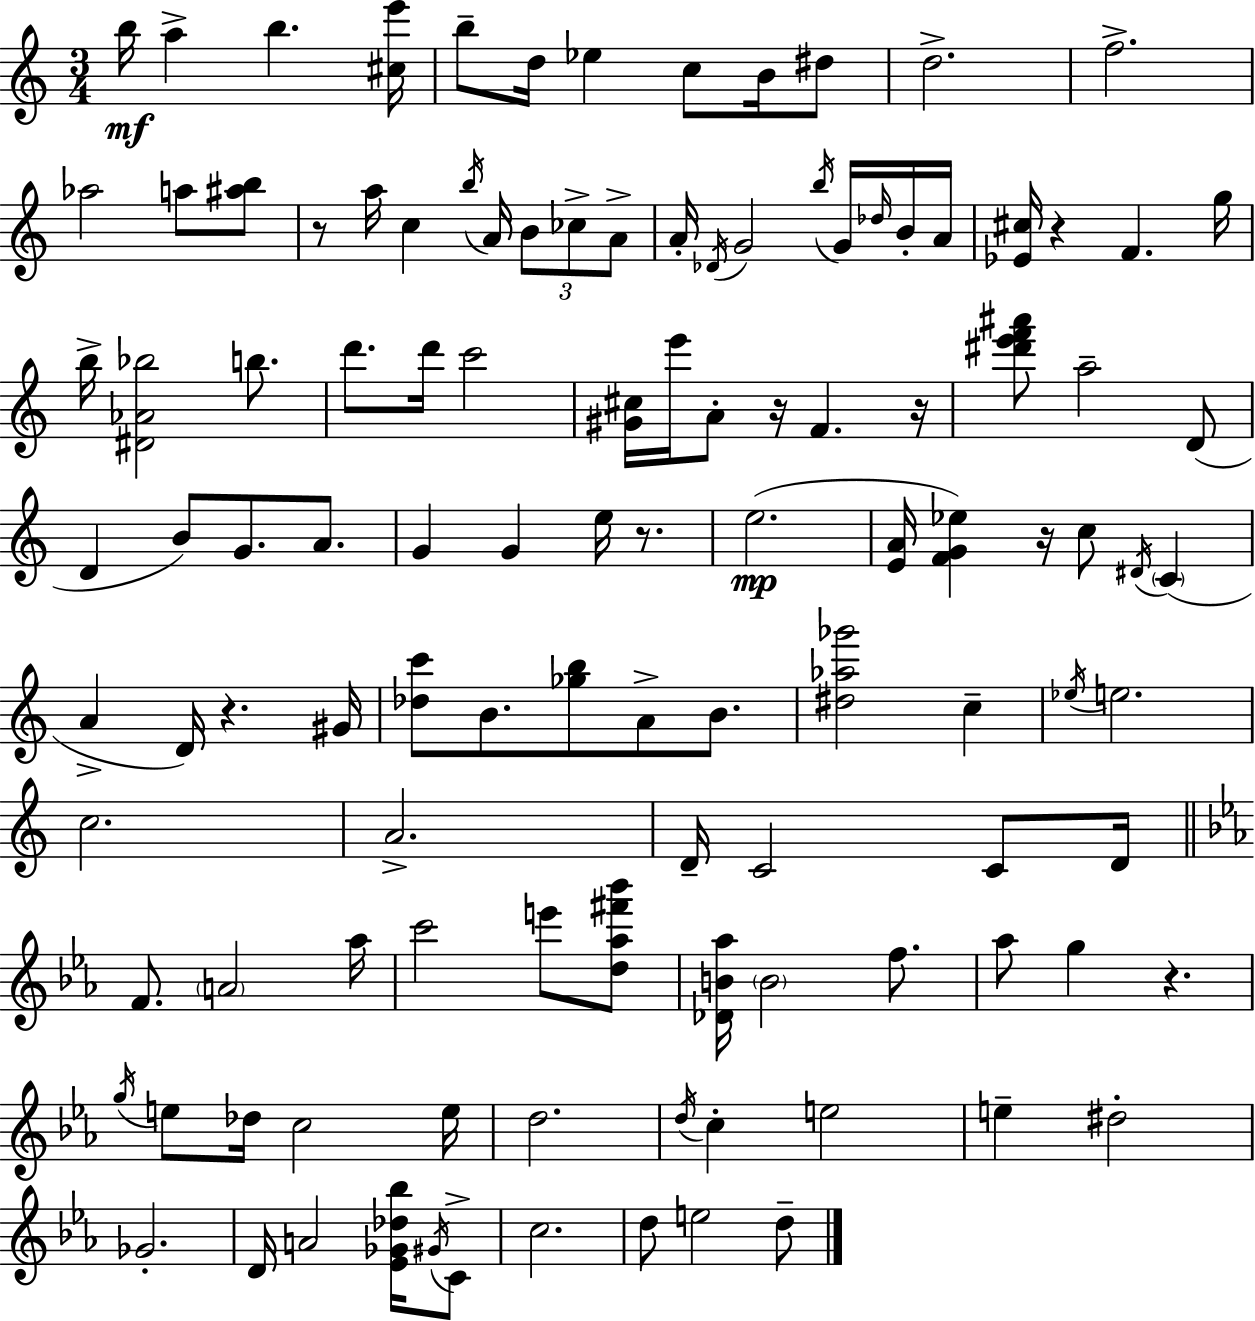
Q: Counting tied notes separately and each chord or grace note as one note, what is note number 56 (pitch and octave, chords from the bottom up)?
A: [F4,G4,Eb5]